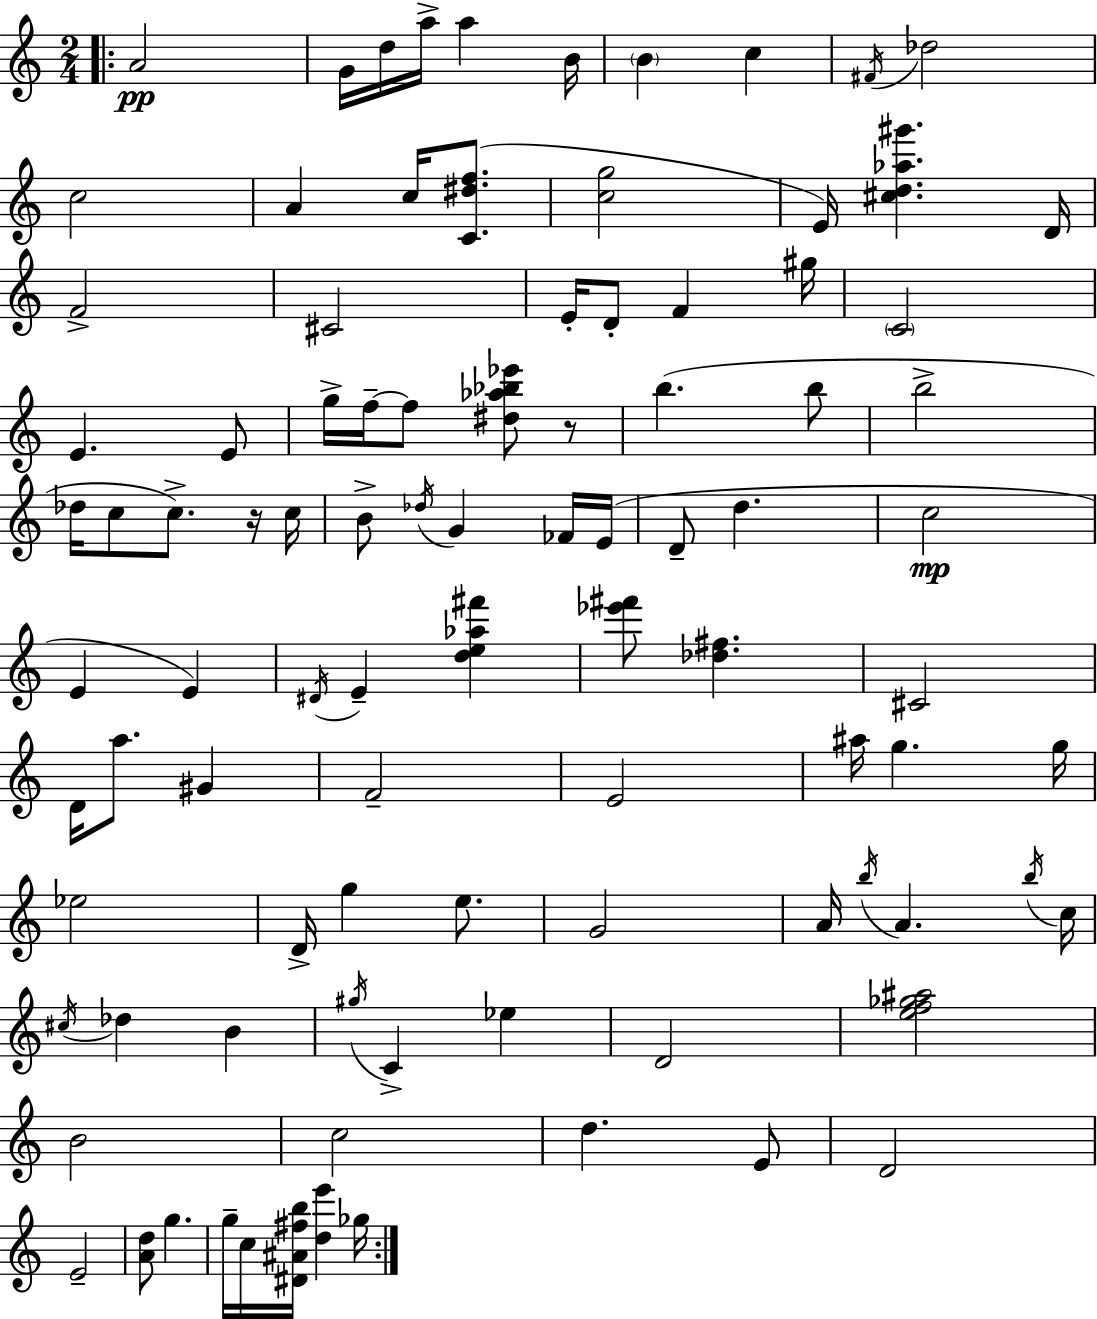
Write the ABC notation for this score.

X:1
T:
M:2/4
L:1/8
K:C
|: !pp!A4 | G/2 d/2 !accent!a/2 a2 B/2 | B2 c2 | {/^F/2} _d4 |
c4 | A2 c/2 ([C^df]3/2 | [cg]4 | E/2) [^cd_a^g']3 D/2 |
!accent!F4 | ^C4 | .E/2 .D F2 ^g/2 | C4 |
E3 E | !accent!g/2 !tenuto!f/2- f [^d_a_b_e'] z | (b3 b | !accent!b4 |
_d/2 c !accent!c3/2) z/2 c/2 | !accent!B {/_d/2} G2 _F/2 (E/2 | !tenuto!D d3 | !mp!c4 |
E2 E2) | {/^D/2} !tenuto!E2 [=de_a^f']2 | [_e'^f'] [_d^f]3 | ^C4 |
D/2 a3/2 ^G2 | !tenuto!F4 | E4 | ^a/2 g3 g/2 |
_e4 | !accent!D/2 g2 e3/2 | G4 | A/2 {/b/2} A3 {/b/2} c/2 |
{/^c/2} _d2 B2 | {/^g/2} !accent!C2 _e2 | D4 | [ef_g^a]4 |
B4 | c4 | d3 E | D4 |
!tenuto!E4 | [Ad] g3 | !tenuto!g/2 c/2 [^D^A^fb]/2 [=de']2 _g/2 :|